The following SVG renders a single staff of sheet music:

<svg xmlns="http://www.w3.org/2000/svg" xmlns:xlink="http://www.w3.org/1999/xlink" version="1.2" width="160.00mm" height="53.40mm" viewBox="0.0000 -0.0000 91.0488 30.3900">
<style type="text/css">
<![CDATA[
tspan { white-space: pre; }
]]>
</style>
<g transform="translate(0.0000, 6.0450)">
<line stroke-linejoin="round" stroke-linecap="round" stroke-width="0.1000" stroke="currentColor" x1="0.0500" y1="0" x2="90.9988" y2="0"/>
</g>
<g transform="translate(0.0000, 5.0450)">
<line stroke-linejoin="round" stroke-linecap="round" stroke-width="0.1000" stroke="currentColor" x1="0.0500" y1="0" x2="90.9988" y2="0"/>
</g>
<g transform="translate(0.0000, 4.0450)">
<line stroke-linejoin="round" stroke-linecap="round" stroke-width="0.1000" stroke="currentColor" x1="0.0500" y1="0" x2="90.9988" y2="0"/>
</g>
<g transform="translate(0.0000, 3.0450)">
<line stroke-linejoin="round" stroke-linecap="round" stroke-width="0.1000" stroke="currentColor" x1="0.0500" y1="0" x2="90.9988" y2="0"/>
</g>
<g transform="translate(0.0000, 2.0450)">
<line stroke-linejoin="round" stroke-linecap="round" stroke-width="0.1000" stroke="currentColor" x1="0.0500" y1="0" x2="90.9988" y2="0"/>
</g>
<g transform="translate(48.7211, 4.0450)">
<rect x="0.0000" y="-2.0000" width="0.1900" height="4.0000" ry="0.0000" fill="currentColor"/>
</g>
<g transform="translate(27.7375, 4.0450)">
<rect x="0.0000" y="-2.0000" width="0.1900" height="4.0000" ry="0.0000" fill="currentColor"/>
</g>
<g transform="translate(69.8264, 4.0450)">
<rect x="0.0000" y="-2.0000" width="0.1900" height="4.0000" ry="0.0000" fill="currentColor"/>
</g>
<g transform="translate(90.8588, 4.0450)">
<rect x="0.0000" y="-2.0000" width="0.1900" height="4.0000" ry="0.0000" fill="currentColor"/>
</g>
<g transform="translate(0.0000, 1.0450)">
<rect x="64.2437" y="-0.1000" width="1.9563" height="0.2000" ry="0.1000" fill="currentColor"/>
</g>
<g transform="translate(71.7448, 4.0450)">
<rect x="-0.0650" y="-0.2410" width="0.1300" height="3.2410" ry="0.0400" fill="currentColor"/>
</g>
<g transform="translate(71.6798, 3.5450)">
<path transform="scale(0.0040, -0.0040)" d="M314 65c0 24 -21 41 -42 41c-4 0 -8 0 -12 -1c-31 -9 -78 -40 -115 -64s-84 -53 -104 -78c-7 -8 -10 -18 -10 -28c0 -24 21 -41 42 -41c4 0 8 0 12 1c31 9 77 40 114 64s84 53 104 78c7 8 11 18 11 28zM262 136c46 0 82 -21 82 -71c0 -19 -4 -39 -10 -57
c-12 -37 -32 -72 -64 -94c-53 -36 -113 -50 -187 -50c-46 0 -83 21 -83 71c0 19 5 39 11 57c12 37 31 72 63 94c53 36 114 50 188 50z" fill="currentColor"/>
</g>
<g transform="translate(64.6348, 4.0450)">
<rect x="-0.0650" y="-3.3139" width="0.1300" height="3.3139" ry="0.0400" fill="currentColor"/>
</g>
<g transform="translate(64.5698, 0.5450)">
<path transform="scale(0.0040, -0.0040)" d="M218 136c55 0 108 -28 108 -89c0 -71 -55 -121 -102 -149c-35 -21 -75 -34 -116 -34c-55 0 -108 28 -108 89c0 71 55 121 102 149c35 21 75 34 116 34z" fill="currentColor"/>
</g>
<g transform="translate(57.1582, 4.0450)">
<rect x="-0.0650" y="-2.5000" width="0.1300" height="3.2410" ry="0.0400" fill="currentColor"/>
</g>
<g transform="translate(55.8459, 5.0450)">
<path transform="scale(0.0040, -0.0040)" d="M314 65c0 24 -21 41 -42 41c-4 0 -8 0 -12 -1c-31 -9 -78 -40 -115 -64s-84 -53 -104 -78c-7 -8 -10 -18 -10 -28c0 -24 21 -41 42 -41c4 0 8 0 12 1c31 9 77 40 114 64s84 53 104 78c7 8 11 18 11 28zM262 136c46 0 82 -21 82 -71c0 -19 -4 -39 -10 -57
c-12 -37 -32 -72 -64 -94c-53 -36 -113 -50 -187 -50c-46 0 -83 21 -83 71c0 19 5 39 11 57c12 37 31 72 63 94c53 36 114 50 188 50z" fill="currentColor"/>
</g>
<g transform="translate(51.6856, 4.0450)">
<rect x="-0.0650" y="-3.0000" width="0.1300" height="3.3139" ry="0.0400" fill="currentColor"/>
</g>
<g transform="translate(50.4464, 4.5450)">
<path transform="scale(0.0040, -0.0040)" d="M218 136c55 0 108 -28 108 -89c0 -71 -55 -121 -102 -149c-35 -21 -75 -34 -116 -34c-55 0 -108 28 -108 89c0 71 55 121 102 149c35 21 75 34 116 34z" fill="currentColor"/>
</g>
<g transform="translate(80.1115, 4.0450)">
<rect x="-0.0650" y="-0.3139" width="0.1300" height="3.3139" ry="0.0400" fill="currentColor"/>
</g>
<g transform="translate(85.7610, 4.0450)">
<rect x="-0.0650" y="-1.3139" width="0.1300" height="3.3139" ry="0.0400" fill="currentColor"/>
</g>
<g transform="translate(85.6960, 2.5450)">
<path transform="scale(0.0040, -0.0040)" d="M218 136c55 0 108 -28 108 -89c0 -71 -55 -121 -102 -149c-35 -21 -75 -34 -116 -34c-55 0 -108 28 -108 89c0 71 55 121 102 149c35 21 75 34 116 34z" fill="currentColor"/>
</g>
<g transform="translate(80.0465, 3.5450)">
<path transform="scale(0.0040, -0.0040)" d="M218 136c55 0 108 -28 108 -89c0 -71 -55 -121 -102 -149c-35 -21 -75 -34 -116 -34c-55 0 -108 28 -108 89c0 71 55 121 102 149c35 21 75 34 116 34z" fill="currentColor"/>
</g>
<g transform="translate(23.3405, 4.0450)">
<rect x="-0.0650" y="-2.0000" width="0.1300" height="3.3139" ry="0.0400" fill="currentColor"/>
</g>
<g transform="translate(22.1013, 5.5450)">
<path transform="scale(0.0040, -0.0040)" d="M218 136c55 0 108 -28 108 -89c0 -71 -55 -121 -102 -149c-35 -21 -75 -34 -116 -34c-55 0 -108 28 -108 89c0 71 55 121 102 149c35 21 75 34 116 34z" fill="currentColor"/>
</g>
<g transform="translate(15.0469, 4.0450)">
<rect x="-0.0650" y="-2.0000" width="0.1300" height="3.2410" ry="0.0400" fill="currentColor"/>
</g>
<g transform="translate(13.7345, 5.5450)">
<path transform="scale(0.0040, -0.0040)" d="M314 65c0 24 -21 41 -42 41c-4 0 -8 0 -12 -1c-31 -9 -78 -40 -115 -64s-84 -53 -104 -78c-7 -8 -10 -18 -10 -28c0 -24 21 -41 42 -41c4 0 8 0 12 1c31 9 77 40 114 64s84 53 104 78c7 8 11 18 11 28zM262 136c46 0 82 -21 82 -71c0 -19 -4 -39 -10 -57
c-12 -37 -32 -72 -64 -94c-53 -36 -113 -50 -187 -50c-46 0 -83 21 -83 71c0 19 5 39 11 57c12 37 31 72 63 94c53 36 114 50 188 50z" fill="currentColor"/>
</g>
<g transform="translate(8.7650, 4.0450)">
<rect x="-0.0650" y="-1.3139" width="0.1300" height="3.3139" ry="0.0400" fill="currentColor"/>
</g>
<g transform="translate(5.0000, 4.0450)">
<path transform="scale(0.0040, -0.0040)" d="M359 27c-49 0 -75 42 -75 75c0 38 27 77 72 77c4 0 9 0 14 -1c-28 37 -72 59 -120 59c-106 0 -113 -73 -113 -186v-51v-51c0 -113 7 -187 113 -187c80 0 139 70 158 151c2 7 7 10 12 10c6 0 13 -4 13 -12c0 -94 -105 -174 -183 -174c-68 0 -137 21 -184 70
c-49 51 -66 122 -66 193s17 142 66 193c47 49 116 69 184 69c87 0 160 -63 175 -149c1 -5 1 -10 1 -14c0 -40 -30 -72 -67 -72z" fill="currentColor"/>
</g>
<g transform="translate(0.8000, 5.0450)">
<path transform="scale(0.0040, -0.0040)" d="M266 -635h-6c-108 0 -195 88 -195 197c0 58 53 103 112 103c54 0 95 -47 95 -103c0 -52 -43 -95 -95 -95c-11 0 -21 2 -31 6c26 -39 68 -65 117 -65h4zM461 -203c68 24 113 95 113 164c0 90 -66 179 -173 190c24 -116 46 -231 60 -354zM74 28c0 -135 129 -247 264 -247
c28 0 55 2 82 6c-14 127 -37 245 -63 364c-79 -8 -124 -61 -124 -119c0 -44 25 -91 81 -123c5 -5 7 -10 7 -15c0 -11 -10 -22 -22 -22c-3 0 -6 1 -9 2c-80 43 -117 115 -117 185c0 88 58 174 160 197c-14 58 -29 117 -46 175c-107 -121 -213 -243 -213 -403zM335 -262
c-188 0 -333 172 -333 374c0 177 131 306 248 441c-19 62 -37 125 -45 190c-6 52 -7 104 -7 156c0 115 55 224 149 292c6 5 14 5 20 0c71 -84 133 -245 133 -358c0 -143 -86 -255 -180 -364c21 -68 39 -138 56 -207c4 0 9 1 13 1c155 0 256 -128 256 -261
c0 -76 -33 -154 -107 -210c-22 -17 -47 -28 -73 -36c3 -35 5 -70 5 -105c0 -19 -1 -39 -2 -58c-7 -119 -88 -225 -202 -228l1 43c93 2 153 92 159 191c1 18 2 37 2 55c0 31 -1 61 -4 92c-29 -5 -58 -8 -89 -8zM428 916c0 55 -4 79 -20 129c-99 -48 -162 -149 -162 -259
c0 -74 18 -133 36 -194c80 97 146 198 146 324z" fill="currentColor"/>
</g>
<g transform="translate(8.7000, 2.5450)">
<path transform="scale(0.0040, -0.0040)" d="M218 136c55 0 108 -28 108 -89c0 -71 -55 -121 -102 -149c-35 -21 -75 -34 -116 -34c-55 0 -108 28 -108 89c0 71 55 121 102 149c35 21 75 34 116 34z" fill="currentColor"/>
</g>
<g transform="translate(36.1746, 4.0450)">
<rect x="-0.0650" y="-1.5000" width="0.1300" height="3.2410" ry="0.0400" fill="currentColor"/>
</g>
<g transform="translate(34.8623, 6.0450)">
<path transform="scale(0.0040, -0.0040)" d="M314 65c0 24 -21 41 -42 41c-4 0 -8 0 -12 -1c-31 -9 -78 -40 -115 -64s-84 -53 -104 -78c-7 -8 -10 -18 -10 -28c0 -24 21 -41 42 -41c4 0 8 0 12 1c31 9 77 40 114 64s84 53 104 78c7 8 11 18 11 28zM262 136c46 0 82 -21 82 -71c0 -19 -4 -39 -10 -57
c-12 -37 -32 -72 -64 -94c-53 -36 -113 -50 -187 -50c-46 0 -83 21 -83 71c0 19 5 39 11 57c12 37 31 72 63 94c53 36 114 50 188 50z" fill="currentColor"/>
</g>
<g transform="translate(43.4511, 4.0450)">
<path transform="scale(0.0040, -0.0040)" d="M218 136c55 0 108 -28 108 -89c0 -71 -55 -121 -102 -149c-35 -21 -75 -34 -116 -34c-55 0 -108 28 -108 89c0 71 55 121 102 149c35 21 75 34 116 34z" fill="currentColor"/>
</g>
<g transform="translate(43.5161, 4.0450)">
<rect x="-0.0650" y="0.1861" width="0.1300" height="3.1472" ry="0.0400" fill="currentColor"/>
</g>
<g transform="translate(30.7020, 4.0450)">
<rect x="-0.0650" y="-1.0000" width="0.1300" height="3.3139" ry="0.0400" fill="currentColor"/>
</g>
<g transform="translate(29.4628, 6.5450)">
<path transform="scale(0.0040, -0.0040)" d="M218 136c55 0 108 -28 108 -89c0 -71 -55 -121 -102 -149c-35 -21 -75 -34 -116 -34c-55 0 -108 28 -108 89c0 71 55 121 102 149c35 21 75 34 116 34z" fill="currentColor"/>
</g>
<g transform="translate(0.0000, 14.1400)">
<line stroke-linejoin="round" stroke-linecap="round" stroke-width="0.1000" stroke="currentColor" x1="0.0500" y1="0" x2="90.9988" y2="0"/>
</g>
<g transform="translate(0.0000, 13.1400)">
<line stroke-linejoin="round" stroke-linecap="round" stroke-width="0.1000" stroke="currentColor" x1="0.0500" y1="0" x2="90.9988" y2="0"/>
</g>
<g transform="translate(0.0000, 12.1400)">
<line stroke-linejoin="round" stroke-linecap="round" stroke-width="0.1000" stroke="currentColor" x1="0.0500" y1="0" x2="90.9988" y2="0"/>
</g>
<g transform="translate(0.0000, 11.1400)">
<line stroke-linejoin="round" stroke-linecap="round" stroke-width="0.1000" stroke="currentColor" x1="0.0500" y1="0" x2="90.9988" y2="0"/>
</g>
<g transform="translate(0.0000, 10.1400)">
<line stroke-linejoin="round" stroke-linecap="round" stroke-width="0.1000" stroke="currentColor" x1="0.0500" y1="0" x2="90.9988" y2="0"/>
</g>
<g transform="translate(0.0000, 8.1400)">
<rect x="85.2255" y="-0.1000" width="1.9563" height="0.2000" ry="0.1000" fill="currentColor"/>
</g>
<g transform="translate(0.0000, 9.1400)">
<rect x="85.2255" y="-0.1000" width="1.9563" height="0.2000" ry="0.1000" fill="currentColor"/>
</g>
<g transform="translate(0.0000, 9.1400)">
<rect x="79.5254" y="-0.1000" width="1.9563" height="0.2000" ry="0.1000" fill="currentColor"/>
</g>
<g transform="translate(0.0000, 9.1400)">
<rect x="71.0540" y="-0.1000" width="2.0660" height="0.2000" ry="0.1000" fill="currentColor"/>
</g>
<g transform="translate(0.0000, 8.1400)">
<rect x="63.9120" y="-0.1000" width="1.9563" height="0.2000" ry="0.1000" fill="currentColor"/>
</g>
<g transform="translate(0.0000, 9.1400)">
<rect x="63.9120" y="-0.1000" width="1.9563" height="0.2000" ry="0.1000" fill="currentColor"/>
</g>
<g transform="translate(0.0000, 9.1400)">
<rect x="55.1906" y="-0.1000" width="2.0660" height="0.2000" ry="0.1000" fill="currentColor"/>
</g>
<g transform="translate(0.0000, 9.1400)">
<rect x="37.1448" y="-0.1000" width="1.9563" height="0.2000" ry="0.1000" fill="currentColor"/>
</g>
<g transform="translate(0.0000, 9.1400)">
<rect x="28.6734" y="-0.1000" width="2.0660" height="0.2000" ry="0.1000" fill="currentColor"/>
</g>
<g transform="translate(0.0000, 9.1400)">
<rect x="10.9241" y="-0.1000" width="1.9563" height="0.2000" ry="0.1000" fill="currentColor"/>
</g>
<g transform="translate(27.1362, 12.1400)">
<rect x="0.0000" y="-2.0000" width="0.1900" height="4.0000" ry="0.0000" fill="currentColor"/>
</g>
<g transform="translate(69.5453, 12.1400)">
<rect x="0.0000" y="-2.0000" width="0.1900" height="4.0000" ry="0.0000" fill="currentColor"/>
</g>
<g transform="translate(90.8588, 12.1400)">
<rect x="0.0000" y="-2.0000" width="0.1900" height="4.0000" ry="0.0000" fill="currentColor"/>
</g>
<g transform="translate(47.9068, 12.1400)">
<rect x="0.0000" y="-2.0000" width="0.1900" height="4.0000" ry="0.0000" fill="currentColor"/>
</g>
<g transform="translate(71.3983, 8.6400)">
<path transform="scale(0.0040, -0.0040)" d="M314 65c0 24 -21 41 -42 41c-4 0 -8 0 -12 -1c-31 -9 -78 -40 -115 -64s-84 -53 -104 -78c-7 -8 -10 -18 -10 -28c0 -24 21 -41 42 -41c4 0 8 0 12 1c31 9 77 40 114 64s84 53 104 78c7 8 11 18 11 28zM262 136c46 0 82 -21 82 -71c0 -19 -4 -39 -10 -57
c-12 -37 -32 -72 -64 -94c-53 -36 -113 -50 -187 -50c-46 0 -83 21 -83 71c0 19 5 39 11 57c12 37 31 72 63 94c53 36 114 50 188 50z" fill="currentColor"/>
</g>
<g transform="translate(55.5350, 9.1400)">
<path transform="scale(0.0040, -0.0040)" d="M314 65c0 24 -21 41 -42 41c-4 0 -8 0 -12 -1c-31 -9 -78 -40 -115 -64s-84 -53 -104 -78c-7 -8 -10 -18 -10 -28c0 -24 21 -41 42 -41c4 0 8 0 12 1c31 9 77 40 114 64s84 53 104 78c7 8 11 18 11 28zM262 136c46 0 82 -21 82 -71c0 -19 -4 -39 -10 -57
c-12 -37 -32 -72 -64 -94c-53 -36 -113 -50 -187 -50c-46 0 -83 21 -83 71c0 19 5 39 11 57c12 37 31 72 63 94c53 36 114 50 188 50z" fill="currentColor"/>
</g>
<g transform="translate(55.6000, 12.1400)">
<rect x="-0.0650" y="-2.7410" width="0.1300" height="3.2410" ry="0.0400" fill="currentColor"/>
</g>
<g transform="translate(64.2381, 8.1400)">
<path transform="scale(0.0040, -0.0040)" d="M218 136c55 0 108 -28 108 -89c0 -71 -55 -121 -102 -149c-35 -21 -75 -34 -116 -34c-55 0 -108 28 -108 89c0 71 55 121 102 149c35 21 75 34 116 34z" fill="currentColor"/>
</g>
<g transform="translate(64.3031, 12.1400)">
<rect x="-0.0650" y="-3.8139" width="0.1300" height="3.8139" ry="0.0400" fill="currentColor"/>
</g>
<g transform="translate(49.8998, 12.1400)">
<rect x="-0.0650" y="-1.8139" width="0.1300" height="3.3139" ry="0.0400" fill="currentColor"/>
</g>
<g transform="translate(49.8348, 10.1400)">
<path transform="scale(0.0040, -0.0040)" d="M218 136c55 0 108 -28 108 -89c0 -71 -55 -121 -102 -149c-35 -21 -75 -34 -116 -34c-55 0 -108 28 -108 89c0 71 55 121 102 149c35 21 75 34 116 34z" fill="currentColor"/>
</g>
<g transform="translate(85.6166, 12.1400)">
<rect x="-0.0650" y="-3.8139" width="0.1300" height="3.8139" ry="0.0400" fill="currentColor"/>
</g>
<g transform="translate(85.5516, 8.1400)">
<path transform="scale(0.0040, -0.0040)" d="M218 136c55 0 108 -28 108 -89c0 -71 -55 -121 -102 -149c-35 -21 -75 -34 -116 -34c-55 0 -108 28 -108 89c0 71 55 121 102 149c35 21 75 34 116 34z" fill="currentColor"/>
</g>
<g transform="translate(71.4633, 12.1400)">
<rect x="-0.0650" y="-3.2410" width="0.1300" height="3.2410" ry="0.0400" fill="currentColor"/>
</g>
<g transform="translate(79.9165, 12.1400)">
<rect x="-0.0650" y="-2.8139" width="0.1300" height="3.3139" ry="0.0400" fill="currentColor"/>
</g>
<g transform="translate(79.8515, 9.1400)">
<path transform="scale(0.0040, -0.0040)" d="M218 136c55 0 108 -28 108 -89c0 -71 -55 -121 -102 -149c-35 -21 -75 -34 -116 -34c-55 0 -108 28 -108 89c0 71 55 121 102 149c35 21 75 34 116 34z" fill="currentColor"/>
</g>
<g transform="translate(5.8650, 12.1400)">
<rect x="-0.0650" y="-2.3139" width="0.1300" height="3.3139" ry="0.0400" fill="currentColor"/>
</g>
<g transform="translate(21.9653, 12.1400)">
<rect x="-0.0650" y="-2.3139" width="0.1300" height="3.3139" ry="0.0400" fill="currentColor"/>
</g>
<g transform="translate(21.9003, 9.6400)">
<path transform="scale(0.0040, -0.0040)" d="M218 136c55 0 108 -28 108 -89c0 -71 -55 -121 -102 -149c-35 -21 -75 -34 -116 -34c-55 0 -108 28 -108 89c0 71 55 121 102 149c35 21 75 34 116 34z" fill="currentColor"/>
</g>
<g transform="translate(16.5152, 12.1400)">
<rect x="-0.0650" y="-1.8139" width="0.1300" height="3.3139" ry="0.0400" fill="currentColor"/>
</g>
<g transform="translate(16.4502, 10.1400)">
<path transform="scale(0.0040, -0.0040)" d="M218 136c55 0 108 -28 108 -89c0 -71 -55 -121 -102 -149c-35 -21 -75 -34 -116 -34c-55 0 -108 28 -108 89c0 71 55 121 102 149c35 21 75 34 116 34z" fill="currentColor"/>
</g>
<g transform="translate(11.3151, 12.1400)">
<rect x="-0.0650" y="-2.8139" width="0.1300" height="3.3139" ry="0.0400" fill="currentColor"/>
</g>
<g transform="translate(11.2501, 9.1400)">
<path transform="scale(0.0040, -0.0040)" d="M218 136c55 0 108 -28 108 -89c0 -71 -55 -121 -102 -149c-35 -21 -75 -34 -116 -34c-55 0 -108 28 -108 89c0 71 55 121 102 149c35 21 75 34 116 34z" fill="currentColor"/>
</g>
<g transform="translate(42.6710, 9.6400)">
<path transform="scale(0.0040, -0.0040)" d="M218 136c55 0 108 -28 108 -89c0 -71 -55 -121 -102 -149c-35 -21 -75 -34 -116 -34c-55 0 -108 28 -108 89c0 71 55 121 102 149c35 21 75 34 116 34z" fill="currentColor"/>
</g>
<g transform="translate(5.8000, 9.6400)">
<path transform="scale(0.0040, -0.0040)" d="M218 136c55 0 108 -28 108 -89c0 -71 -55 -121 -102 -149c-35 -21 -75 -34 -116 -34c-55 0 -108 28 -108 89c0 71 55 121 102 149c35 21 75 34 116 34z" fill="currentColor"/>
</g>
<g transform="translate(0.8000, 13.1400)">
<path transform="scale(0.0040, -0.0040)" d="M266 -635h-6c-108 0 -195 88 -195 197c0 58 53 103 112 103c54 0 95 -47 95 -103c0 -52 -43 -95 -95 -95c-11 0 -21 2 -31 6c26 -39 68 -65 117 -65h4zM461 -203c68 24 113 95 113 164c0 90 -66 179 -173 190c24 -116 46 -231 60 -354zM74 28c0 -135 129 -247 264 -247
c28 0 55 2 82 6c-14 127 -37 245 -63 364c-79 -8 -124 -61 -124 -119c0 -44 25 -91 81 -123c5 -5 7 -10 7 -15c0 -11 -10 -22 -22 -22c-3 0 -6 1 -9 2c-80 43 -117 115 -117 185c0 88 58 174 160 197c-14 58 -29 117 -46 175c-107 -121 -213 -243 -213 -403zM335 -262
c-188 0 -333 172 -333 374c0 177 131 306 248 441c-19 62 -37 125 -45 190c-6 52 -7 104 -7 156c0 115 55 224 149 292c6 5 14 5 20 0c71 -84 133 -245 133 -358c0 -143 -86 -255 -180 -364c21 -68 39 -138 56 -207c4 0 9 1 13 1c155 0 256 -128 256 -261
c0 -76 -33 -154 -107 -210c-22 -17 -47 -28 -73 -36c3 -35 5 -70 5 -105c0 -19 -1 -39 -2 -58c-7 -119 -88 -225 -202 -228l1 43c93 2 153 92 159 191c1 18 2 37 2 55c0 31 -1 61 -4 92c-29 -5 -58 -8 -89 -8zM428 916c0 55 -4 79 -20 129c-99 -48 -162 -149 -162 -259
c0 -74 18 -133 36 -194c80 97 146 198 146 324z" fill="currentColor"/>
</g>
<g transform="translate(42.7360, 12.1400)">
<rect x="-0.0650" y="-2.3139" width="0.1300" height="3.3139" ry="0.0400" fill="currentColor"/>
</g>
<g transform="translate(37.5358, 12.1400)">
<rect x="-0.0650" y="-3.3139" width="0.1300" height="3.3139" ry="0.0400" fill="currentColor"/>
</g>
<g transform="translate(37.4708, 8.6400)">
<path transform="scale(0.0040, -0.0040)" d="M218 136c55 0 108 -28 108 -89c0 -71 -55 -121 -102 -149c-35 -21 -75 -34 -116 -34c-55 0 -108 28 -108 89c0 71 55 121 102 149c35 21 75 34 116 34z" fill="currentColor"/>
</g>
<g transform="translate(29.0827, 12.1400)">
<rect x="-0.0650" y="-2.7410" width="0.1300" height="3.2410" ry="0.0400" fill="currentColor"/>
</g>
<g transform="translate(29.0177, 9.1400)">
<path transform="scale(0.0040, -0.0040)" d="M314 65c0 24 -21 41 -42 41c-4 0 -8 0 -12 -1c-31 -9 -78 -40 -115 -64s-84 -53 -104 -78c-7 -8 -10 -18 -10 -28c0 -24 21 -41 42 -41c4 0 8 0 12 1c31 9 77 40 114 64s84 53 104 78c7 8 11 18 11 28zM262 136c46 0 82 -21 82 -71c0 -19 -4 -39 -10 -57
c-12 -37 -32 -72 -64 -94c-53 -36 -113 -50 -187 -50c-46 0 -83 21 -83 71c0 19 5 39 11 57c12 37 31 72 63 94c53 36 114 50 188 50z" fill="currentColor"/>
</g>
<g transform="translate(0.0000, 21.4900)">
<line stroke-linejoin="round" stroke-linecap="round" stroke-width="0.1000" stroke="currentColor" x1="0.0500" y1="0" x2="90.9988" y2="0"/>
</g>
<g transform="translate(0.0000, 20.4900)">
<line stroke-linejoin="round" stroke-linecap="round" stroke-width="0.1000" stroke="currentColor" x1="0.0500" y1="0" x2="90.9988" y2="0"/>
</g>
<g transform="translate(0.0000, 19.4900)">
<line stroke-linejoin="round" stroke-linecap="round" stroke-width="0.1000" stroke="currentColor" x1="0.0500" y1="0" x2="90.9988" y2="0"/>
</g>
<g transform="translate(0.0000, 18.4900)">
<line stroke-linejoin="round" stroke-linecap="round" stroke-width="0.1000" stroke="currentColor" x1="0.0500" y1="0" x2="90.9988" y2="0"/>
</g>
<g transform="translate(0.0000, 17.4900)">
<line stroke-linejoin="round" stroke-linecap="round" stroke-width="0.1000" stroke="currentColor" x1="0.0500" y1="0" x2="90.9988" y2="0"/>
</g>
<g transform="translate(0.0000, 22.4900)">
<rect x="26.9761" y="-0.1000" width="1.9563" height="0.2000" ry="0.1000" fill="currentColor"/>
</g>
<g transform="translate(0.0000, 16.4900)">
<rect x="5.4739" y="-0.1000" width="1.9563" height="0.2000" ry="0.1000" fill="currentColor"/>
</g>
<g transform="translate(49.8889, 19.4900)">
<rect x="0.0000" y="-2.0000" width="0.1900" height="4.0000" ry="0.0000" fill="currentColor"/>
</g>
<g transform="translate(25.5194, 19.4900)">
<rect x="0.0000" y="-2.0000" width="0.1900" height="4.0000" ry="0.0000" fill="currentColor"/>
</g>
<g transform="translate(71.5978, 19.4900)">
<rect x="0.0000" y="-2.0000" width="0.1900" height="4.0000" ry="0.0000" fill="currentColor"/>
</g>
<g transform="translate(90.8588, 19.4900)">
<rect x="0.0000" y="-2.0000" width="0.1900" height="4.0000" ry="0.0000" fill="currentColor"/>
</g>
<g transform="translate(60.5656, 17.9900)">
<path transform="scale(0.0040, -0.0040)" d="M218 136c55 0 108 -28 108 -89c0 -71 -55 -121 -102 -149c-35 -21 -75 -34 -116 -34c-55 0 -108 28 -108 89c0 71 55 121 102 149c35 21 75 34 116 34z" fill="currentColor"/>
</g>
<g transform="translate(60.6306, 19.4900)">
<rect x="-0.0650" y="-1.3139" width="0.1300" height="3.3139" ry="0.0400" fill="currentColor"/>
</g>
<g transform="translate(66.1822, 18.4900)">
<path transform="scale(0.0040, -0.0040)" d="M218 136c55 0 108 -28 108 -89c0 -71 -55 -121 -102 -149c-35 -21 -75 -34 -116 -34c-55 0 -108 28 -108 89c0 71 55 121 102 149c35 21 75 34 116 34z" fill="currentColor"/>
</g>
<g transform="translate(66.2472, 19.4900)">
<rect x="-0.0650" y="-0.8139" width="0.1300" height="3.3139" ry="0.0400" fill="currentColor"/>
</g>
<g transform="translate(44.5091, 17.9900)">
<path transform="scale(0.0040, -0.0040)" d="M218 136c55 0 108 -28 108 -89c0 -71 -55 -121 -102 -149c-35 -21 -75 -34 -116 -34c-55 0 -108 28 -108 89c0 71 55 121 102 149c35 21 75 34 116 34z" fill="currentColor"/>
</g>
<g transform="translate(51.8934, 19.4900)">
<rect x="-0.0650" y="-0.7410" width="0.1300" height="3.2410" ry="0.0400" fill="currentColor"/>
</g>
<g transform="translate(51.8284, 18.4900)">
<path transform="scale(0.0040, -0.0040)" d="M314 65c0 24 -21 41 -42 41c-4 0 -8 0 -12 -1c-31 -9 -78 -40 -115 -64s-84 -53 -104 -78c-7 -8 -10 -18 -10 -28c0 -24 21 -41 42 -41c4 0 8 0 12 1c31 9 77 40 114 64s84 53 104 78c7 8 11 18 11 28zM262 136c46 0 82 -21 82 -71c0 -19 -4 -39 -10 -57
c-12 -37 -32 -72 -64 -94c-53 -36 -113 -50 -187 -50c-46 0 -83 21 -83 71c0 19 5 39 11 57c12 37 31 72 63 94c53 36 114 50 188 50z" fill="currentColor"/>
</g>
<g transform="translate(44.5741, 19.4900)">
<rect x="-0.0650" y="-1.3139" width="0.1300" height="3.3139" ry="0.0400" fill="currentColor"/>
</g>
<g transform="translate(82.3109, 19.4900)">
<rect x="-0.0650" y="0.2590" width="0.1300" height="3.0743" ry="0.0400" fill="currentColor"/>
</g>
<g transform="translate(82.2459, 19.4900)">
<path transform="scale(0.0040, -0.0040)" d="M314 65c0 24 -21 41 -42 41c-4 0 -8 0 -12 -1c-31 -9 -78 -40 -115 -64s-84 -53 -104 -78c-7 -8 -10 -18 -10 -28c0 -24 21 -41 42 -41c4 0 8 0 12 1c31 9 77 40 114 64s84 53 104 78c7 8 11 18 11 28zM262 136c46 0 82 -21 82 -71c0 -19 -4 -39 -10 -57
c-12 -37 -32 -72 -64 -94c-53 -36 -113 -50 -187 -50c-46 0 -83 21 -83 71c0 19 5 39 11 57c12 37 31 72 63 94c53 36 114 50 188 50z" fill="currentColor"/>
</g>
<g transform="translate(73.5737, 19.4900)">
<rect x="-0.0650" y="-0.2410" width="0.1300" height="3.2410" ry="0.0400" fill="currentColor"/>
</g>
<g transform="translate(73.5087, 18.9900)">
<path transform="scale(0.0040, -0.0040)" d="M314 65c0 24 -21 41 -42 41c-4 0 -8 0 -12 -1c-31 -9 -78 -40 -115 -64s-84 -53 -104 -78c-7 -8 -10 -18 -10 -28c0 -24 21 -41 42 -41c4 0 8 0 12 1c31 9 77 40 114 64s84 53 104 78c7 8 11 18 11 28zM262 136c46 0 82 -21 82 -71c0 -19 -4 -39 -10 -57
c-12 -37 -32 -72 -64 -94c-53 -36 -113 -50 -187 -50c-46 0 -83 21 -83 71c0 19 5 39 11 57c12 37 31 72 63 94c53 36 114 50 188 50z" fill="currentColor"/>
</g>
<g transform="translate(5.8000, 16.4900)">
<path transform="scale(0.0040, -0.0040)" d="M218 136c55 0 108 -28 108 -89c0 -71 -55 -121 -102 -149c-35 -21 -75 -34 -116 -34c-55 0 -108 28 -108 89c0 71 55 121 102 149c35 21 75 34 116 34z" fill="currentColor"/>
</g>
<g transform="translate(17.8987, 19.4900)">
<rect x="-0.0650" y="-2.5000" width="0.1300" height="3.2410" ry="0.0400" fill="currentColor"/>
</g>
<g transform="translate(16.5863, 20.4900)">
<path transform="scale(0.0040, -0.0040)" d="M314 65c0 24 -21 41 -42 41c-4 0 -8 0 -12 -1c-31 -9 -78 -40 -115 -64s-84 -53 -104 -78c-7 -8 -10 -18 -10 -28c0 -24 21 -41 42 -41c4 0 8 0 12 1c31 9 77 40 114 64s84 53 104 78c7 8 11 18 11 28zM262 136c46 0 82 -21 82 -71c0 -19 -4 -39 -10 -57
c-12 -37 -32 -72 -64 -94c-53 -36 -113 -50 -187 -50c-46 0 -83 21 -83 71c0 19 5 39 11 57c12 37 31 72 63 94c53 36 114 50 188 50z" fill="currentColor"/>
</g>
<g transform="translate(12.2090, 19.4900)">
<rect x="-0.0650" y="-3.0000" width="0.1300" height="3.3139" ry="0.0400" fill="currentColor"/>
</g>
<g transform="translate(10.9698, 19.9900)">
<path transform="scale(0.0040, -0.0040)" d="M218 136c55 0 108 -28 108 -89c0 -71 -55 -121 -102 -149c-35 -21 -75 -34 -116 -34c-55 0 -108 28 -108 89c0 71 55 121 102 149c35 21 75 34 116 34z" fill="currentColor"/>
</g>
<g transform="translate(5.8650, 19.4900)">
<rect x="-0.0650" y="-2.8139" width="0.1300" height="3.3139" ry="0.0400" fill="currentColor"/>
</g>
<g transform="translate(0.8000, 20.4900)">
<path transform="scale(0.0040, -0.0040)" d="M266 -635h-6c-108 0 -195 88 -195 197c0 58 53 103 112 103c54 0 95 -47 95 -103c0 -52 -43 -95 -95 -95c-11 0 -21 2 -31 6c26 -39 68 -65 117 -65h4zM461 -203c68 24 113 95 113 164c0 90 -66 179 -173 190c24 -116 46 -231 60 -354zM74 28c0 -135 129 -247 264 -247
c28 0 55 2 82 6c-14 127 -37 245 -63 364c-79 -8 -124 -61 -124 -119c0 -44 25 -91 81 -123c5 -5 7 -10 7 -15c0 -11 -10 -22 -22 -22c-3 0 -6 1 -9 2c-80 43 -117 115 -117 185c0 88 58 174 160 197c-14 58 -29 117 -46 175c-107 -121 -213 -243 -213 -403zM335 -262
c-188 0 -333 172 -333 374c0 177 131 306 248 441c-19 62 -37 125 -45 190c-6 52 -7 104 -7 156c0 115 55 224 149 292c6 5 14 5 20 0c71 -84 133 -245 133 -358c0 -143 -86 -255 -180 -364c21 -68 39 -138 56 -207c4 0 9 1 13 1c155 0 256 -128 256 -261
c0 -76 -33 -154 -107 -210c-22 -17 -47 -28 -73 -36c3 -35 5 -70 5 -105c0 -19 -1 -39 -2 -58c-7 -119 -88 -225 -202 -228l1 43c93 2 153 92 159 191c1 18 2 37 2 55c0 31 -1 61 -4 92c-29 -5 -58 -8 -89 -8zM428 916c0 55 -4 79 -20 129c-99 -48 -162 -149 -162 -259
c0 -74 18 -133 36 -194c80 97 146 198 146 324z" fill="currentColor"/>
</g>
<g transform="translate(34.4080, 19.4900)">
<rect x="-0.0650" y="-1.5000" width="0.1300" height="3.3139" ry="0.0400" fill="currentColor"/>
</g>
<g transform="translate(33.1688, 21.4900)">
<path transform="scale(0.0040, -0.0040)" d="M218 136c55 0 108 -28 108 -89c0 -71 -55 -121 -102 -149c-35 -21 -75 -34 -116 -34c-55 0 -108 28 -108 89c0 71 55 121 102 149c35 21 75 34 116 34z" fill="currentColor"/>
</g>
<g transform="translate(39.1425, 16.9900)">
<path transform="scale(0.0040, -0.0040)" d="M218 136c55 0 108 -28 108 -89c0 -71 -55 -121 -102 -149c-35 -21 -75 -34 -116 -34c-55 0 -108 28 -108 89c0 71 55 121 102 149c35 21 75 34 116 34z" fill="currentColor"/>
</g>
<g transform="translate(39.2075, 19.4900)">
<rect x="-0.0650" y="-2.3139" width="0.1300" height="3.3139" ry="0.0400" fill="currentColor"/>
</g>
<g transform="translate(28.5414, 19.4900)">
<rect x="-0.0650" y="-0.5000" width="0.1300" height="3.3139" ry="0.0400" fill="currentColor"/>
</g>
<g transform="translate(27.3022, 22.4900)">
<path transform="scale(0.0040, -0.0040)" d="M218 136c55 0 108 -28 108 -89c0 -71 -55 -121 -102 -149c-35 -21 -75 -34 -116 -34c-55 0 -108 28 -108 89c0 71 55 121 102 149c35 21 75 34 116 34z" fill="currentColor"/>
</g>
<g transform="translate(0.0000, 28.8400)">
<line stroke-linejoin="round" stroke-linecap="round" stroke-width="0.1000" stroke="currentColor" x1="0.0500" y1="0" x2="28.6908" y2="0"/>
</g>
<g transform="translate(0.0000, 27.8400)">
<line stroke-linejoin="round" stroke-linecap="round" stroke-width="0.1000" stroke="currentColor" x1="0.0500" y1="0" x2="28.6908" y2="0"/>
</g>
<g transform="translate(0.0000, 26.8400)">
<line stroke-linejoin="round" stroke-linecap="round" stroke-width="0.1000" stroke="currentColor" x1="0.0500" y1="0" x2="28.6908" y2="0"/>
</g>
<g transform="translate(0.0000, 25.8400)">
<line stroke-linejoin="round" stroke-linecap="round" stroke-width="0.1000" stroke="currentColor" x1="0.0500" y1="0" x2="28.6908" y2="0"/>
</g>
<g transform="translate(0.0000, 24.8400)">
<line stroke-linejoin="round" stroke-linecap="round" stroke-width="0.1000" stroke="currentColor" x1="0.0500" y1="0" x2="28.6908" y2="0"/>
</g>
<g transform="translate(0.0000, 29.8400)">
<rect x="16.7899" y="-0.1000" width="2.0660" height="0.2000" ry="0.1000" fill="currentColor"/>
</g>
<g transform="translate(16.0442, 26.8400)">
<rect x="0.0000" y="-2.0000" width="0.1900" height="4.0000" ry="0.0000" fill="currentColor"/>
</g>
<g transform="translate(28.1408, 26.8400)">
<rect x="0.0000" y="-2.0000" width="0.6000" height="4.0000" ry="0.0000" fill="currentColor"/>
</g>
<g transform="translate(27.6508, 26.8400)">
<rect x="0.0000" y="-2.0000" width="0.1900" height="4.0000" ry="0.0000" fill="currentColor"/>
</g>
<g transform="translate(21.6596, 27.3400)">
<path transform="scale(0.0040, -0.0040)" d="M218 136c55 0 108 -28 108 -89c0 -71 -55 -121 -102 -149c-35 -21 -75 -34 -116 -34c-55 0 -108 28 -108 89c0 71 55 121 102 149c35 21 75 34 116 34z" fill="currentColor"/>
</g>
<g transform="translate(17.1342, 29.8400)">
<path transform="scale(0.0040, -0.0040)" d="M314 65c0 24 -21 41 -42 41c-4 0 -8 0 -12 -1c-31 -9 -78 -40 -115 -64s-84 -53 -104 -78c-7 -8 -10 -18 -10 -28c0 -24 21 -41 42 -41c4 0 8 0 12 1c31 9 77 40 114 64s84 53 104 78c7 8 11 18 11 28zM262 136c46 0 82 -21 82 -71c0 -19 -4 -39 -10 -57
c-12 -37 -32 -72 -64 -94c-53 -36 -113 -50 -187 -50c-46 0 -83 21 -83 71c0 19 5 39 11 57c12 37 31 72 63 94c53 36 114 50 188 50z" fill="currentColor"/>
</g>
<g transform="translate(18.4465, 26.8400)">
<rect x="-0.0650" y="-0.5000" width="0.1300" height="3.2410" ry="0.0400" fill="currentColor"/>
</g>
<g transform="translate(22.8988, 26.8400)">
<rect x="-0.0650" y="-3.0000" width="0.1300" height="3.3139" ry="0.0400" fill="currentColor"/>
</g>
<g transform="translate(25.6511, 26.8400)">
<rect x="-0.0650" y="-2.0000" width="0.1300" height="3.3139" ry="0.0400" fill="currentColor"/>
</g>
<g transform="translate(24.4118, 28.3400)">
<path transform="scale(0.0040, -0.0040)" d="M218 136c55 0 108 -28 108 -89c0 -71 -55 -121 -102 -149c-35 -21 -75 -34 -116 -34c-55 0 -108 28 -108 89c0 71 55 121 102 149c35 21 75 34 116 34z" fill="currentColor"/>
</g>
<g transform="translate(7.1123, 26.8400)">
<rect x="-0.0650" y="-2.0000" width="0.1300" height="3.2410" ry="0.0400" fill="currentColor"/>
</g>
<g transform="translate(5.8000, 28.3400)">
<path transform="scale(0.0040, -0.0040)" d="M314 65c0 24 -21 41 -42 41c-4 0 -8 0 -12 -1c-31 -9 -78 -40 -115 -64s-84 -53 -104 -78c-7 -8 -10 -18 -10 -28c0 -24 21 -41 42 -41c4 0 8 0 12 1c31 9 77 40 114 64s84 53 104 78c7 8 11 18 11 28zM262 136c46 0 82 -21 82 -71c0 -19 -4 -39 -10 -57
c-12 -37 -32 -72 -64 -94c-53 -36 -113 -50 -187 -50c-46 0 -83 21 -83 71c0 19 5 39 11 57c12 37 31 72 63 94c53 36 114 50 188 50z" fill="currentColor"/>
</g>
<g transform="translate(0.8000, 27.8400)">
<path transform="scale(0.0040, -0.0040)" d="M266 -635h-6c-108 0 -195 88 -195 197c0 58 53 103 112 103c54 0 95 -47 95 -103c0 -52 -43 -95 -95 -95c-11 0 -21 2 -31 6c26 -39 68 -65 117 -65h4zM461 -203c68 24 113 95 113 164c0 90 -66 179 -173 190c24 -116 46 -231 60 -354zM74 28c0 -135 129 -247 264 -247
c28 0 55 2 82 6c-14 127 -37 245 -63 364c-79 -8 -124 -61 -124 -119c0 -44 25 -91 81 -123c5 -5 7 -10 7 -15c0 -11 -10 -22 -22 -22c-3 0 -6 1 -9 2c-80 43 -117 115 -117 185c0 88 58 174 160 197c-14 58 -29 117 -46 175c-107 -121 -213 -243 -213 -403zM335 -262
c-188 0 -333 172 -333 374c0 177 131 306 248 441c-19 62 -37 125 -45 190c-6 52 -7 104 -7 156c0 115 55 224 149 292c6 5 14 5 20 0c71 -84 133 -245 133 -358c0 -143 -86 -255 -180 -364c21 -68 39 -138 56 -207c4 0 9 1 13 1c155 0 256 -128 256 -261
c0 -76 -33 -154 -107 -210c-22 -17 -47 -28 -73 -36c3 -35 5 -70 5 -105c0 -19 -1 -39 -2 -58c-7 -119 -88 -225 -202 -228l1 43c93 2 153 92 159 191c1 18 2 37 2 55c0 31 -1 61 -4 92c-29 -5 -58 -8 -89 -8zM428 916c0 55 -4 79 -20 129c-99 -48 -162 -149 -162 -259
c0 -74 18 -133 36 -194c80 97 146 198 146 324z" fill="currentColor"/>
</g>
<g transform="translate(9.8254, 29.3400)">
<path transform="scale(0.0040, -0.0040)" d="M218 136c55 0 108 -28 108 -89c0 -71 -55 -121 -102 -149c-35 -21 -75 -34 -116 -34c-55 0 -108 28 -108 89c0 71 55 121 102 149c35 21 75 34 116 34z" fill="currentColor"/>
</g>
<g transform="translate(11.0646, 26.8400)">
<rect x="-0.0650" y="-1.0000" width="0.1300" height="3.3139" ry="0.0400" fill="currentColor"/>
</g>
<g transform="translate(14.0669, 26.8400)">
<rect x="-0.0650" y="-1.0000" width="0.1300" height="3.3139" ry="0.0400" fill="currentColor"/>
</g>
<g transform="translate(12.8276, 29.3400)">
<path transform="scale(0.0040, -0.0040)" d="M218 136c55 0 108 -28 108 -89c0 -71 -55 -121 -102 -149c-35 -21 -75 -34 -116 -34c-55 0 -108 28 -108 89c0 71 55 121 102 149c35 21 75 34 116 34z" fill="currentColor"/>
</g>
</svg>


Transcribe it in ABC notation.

X:1
T:
M:C
L:1/8
K:C
e2 F4 F2 | D2 E4 B2 | A2 G4 b2 | c4 c2 e2 |
g2 a2 f2 g2 | a4 b2 g2 | f2 a4 c'2 | b4 a2 c'2 |
a2 A2 G4 | C2 E2 g2 e2 | d4 e2 d2 | c4 B4 |
F4 D2 D2 | C4 A2 F2 |]